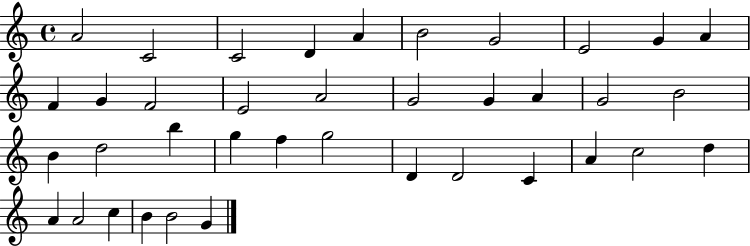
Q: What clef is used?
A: treble